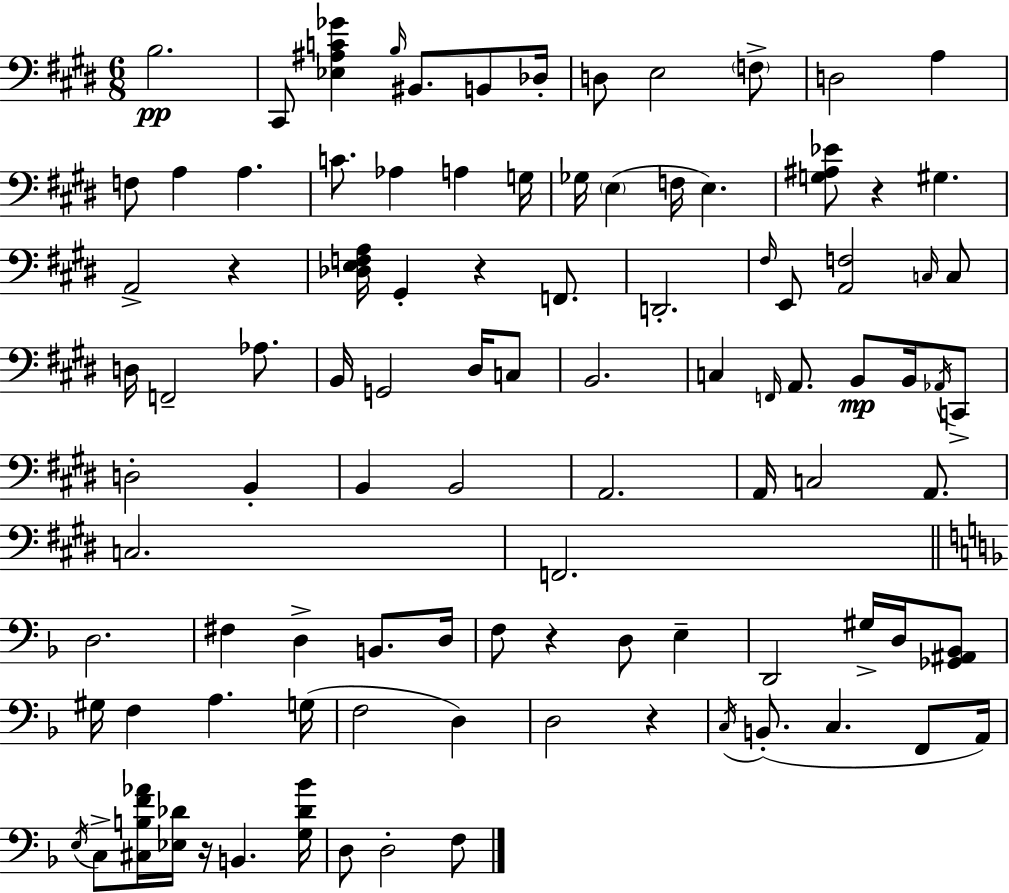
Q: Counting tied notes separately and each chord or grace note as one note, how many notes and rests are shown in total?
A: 99